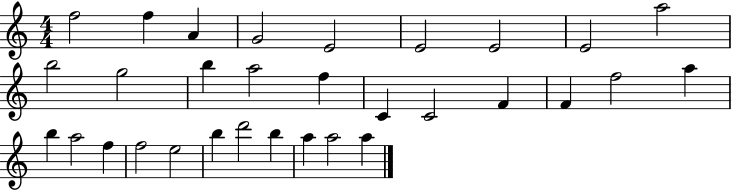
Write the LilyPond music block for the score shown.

{
  \clef treble
  \numericTimeSignature
  \time 4/4
  \key c \major
  f''2 f''4 a'4 | g'2 e'2 | e'2 e'2 | e'2 a''2 | \break b''2 g''2 | b''4 a''2 f''4 | c'4 c'2 f'4 | f'4 f''2 a''4 | \break b''4 a''2 f''4 | f''2 e''2 | b''4 d'''2 b''4 | a''4 a''2 a''4 | \break \bar "|."
}